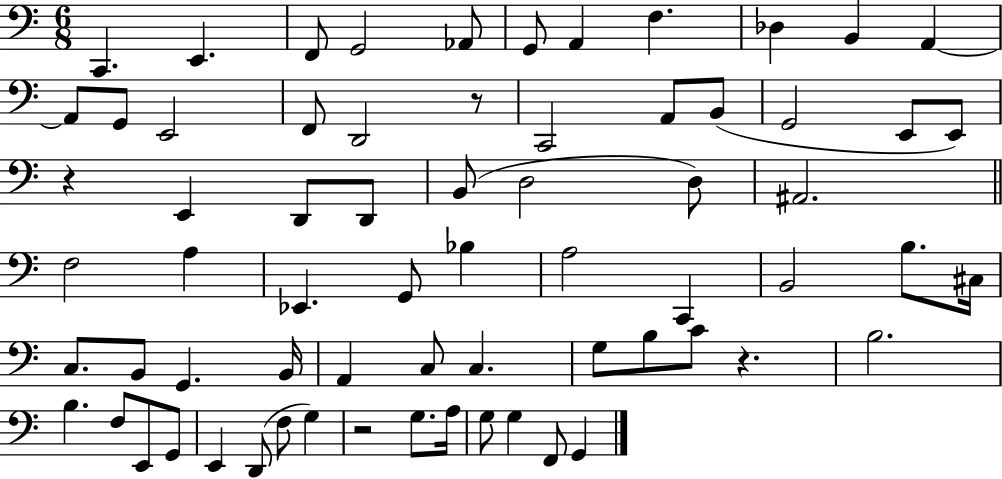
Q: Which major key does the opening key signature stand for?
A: C major